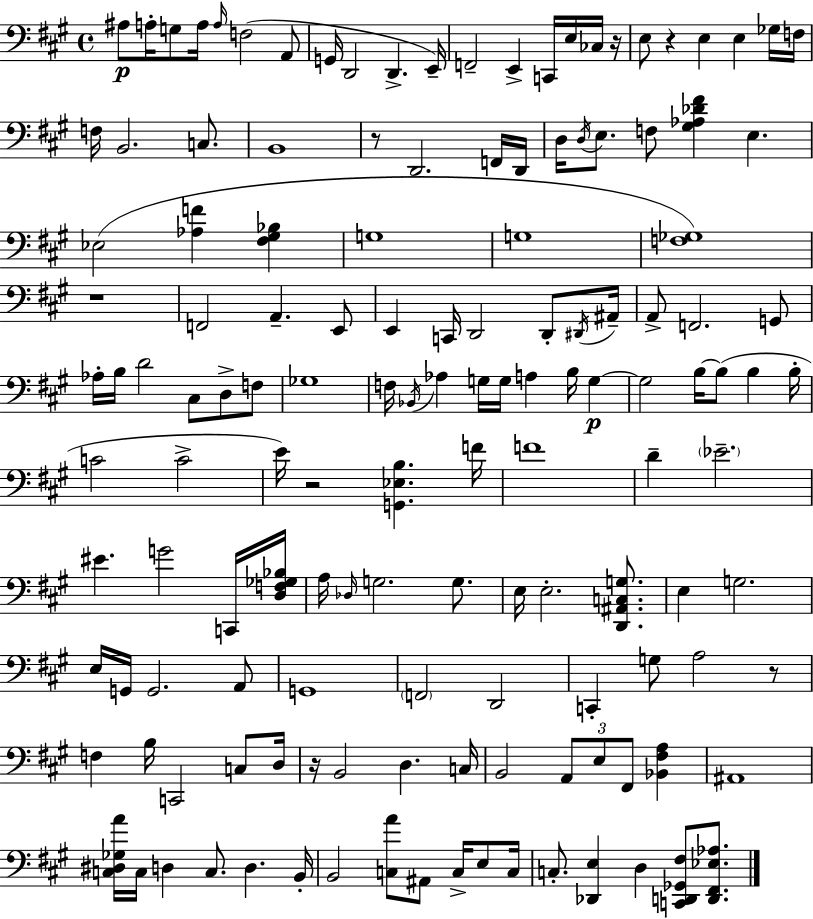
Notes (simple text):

A#3/e A3/s G3/e A3/s {A3/s} F3/h A2/e G2/s D2/h D2/q. E2/s F2/h E2/q C2/s E3/s Cb3/s R/s E3/e R/q E3/q E3/q Gb3/s F3/s F3/s B2/h. C3/e. B2/w R/e D2/h. F2/s D2/s D3/s {D3/s} E3/e. F3/e [G#3,Ab3,Db4,F#4]/q E3/q. Eb3/h [Ab3,F4]/q [F#3,G#3,Bb3]/q G3/w G3/w [F3,Gb3]/w R/w F2/h A2/q. E2/e E2/q C2/s D2/h D2/e {D#2/s} A#2/s A2/e F2/h. G2/e Ab3/s B3/s D4/h C#3/e D3/e F3/e Gb3/w F3/s {Bb2/s} Ab3/q G3/s G3/s A3/q B3/s G3/q G3/h B3/s B3/e B3/q B3/s C4/h C4/h E4/s R/h [G2,Eb3,B3]/q. F4/s F4/w D4/q Eb4/h. E#4/q. G4/h C2/s [D3,F3,Gb3,Bb3]/s A3/s {Db3/s} G3/h. G3/e. E3/s E3/h. [D2,A#2,C3,G3]/e. E3/q G3/h. E3/s G2/s G2/h. A2/e G2/w F2/h D2/h C2/q G3/e A3/h R/e F3/q B3/s C2/h C3/e D3/s R/s B2/h D3/q. C3/s B2/h 3(A2/e E3/e F#2/e) [Bb2,F#3,A3]/q A#2/w [C3,D#3,Gb3,A4]/s C3/s D3/q C3/e. D3/q. B2/s B2/h [C3,A4]/e A#2/e C3/s E3/e C3/s C3/e. [Db2,E3]/q D3/q [C2,D2,Gb2,F#3]/e [D2,F#2,Eb3,Ab3]/e.